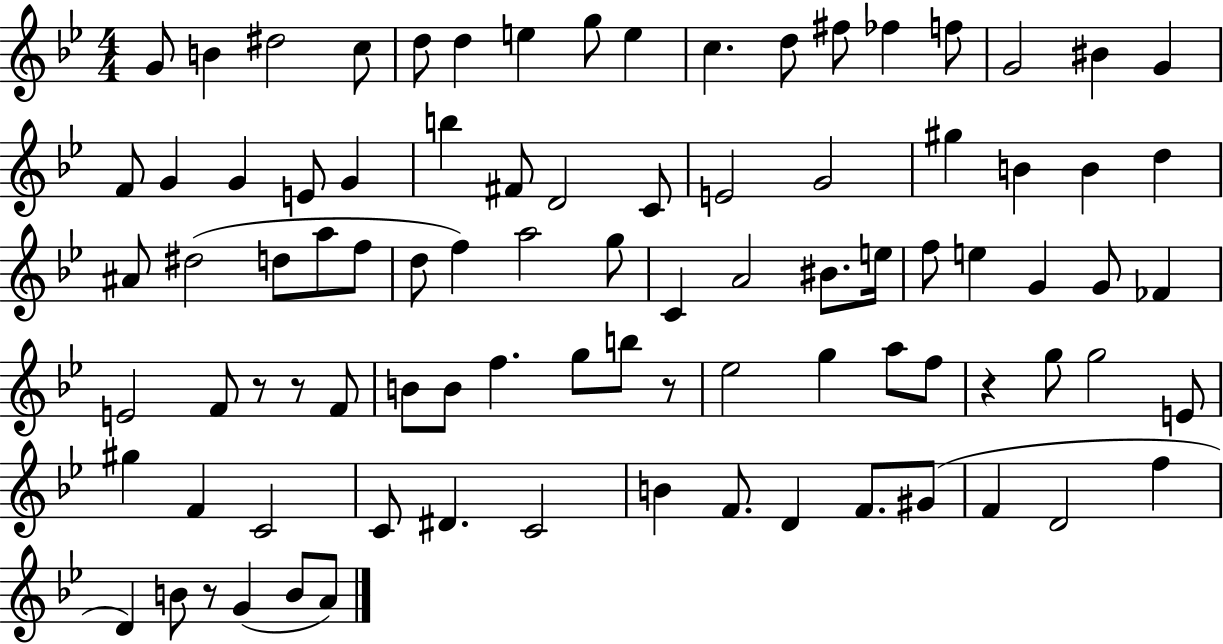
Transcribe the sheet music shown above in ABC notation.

X:1
T:
M:4/4
L:1/8
K:Bb
G =B2 ^d4 c | d d2 =e2 g =e2 | c3 d ^f _f2 =f | G4 ^B2 G2 |
F G2 G2 =E G2 | =b2 ^F D4 C | =E4 G4 | ^g2 =B2 =B2 d2 |
^A (^d4 =d =a f | d f2) a4 g | C2 A4 ^B3/2 =e/2 | f =e2 G2 G _F2 |
=E4 F z z F | =B =B f3 g =b z | e4 g2 a f | z2 g g4 =E |
^g2 F2 C4 | C ^D3 C4 | =B2 F3/2 D2 F3/2 (^G | F2 D4 f2 |
D2) =B z (G2 =B A) |]